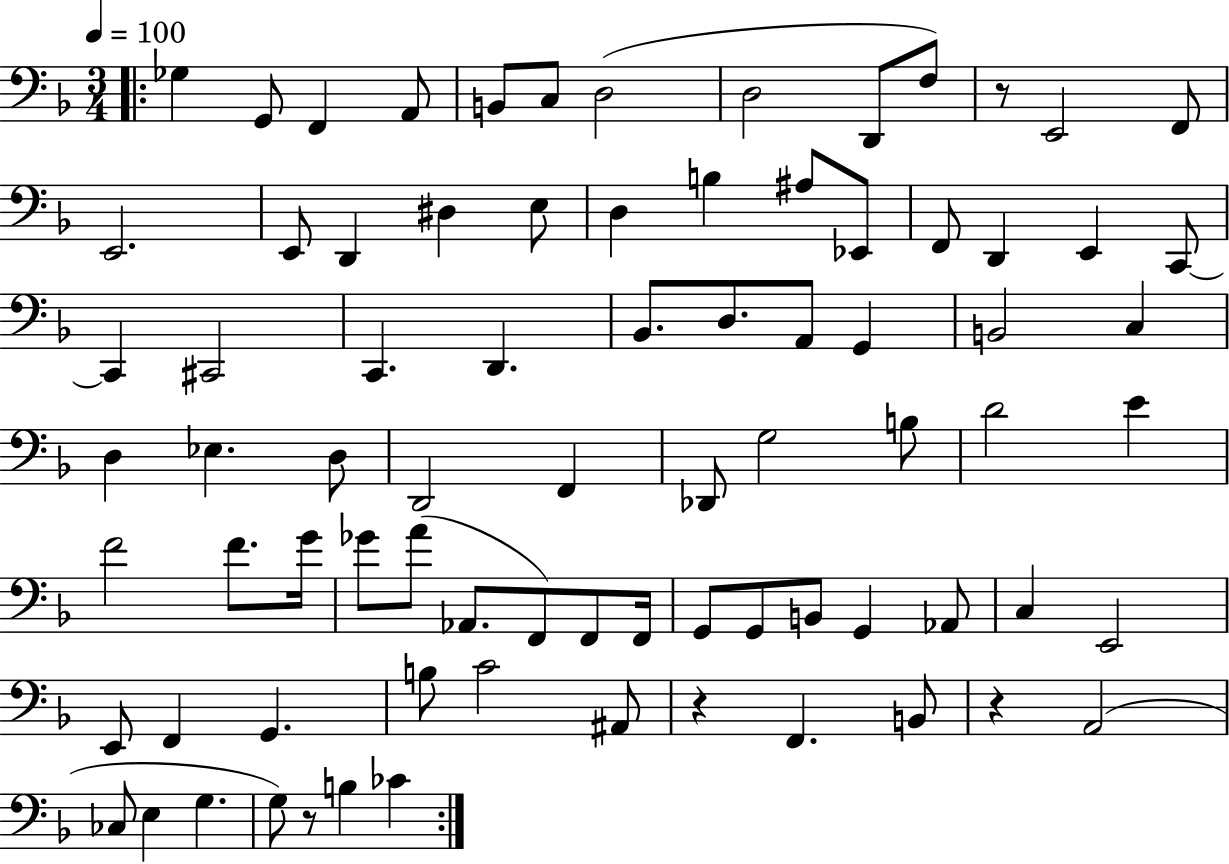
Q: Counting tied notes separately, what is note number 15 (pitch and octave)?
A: D2